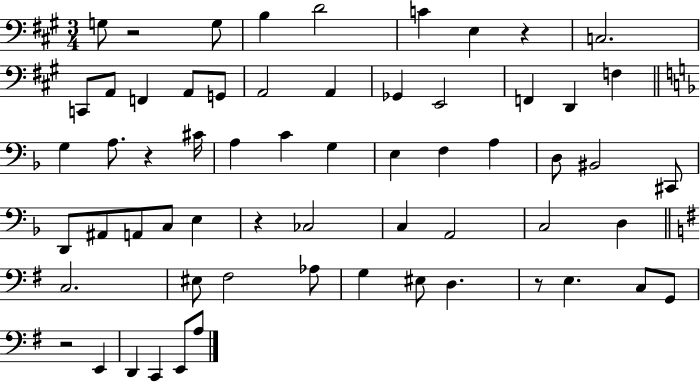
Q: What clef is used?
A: bass